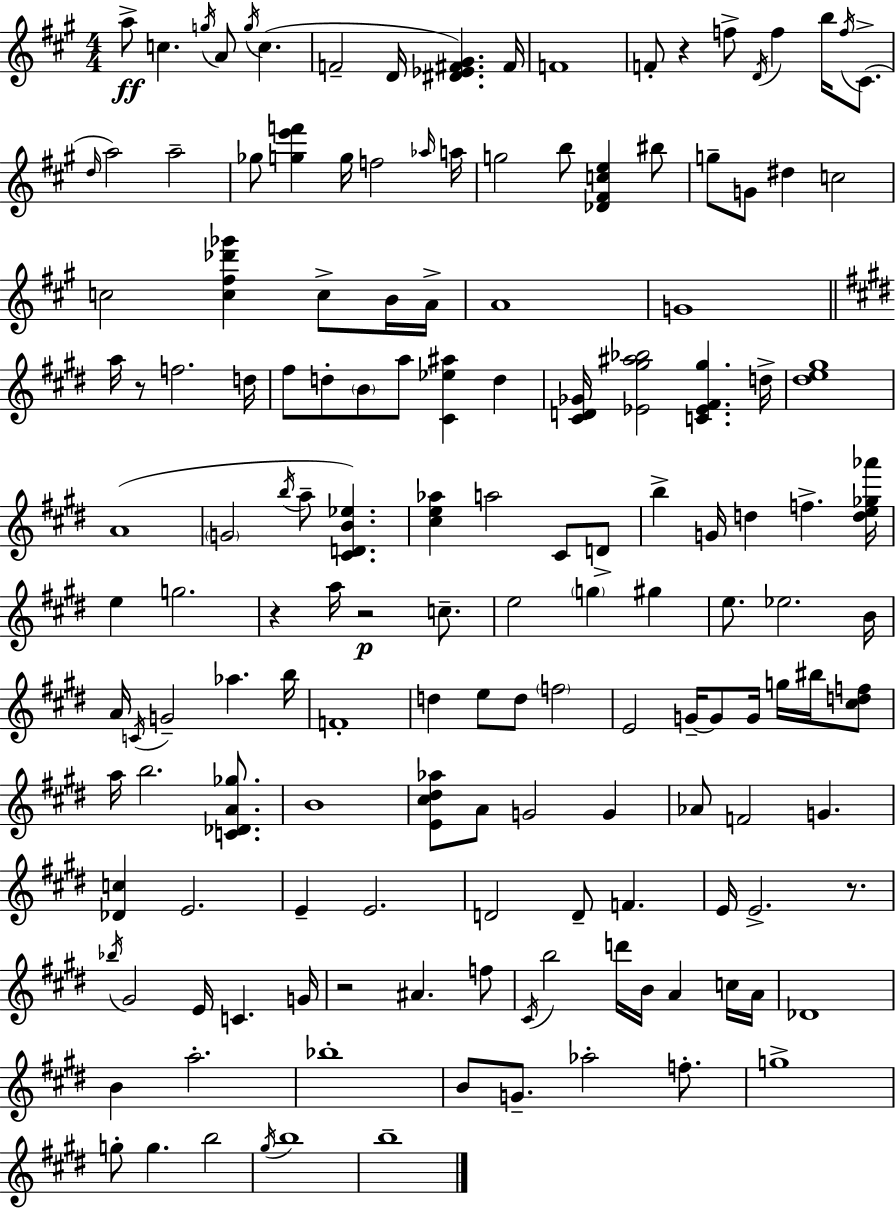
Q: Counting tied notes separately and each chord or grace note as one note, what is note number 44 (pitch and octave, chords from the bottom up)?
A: F5